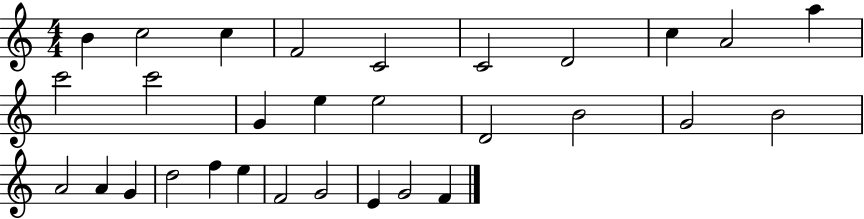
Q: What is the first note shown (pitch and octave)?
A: B4